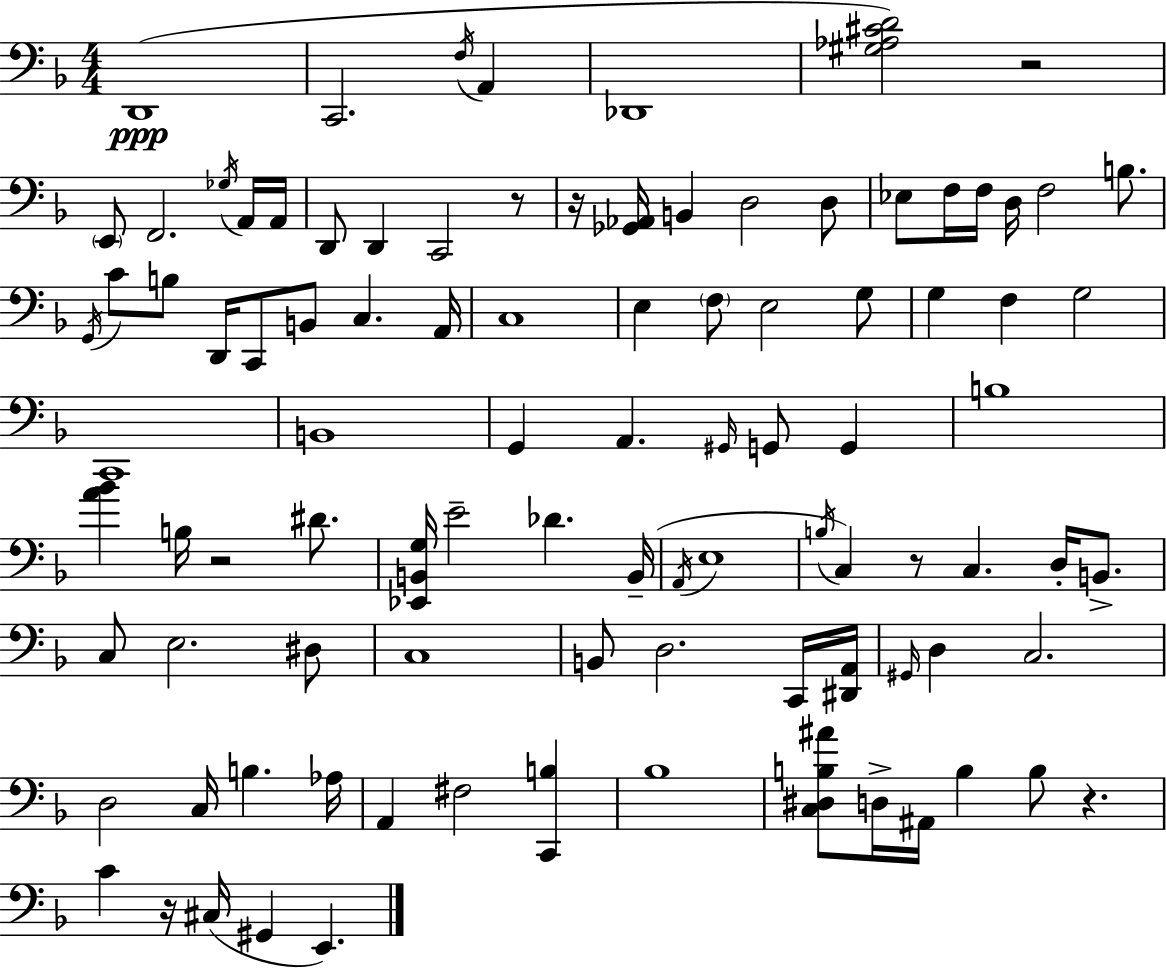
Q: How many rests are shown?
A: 7